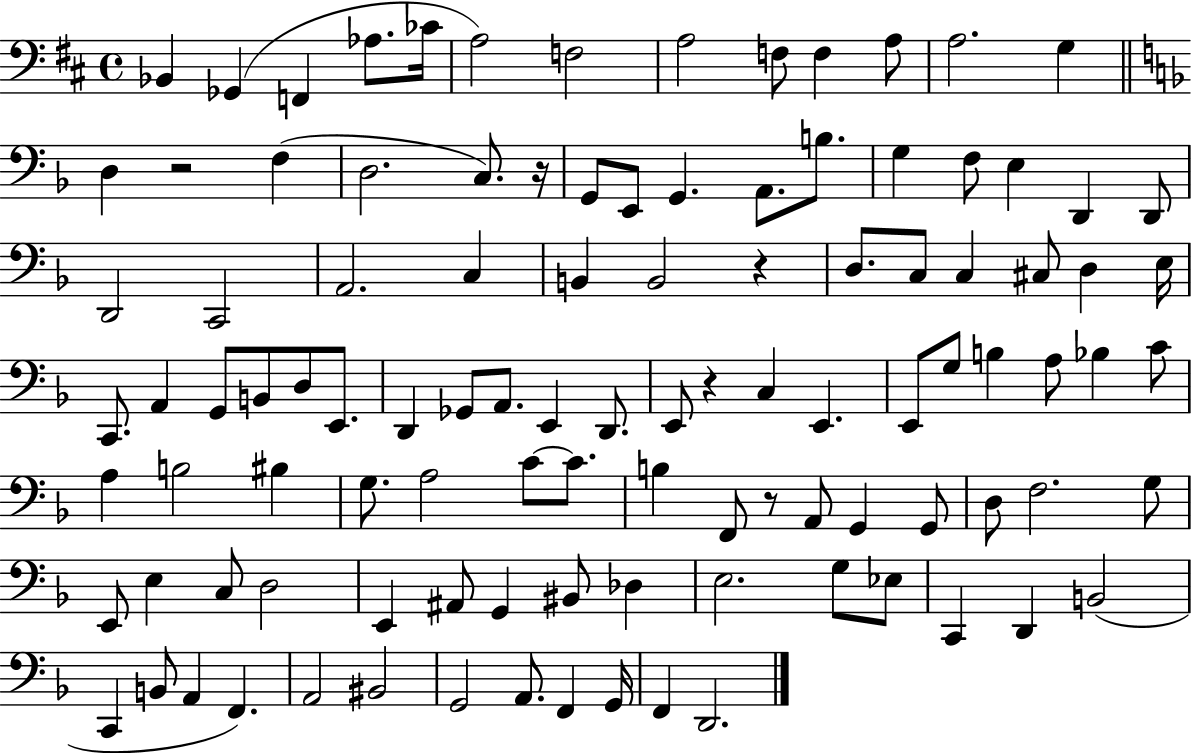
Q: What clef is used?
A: bass